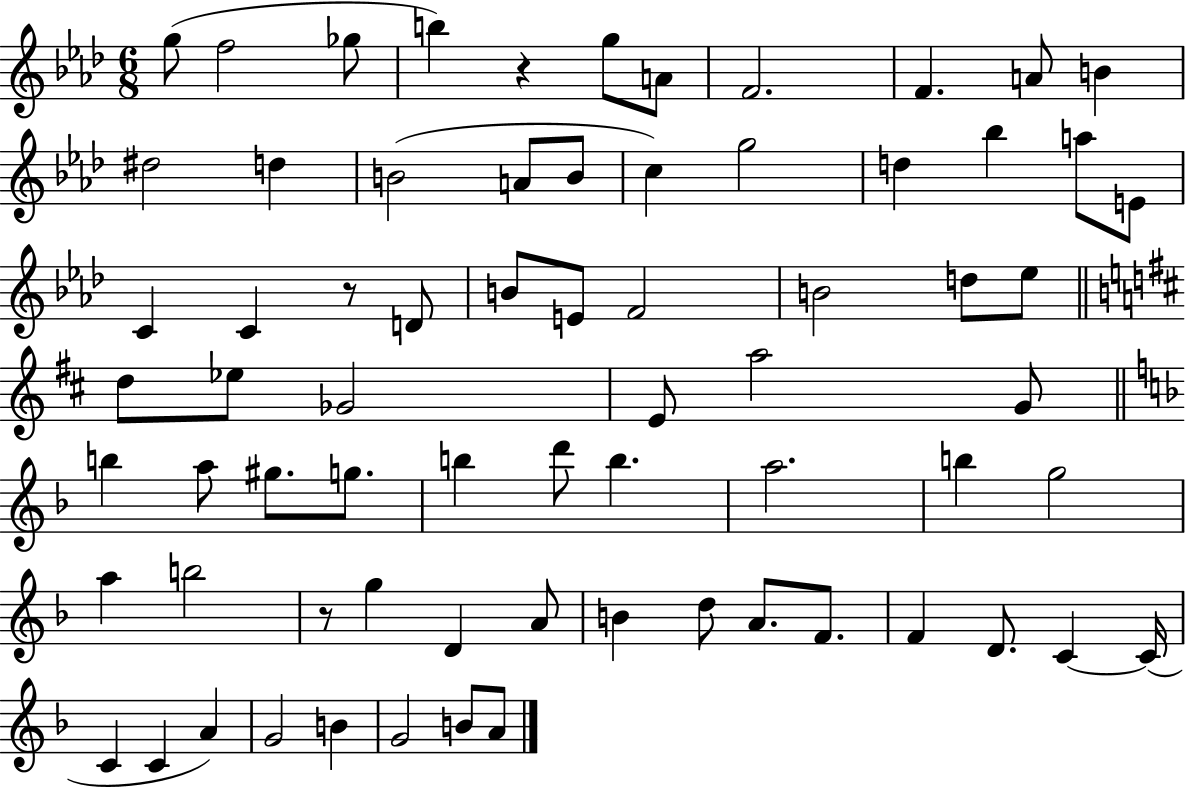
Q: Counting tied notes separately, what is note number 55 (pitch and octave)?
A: F4